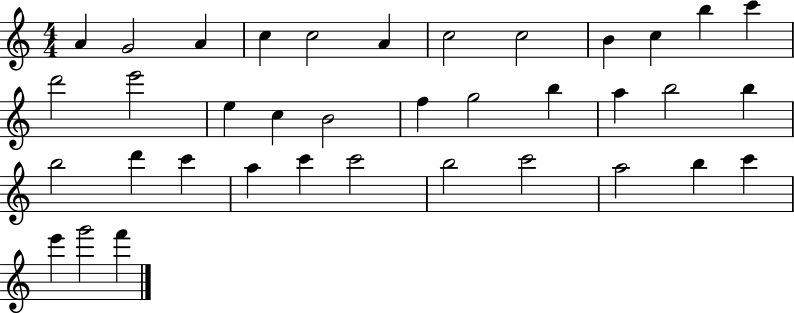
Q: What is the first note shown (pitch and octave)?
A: A4